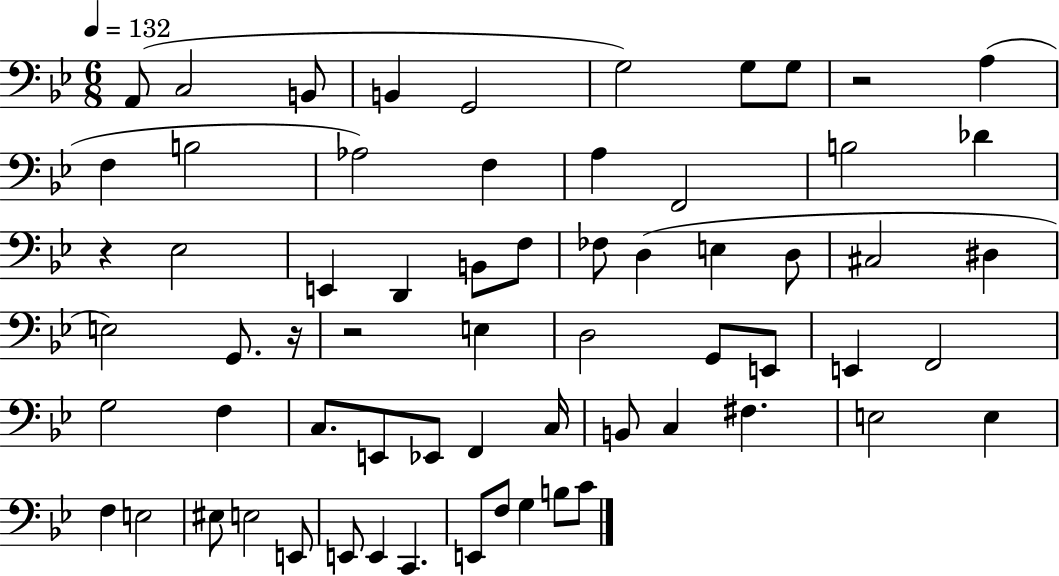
A2/e C3/h B2/e B2/q G2/h G3/h G3/e G3/e R/h A3/q F3/q B3/h Ab3/h F3/q A3/q F2/h B3/h Db4/q R/q Eb3/h E2/q D2/q B2/e F3/e Fb3/e D3/q E3/q D3/e C#3/h D#3/q E3/h G2/e. R/s R/h E3/q D3/h G2/e E2/e E2/q F2/h G3/h F3/q C3/e. E2/e Eb2/e F2/q C3/s B2/e C3/q F#3/q. E3/h E3/q F3/q E3/h E#3/e E3/h E2/e E2/e E2/q C2/q. E2/e F3/e G3/q B3/e C4/e